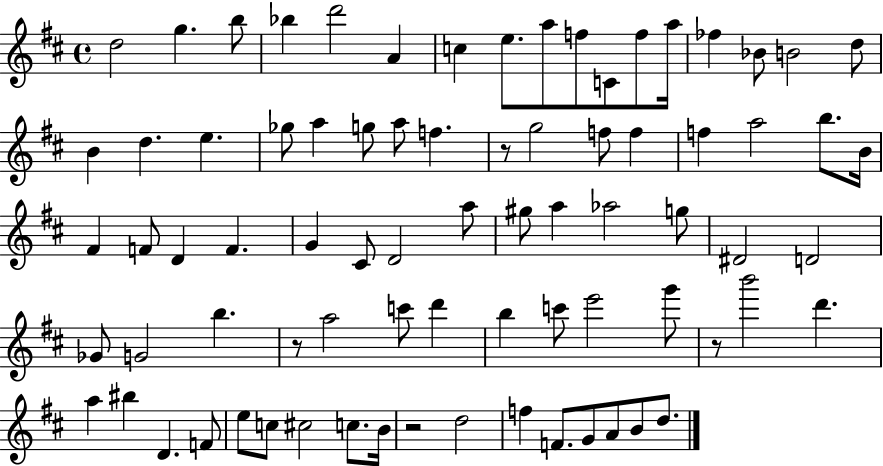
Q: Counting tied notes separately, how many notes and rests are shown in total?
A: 78